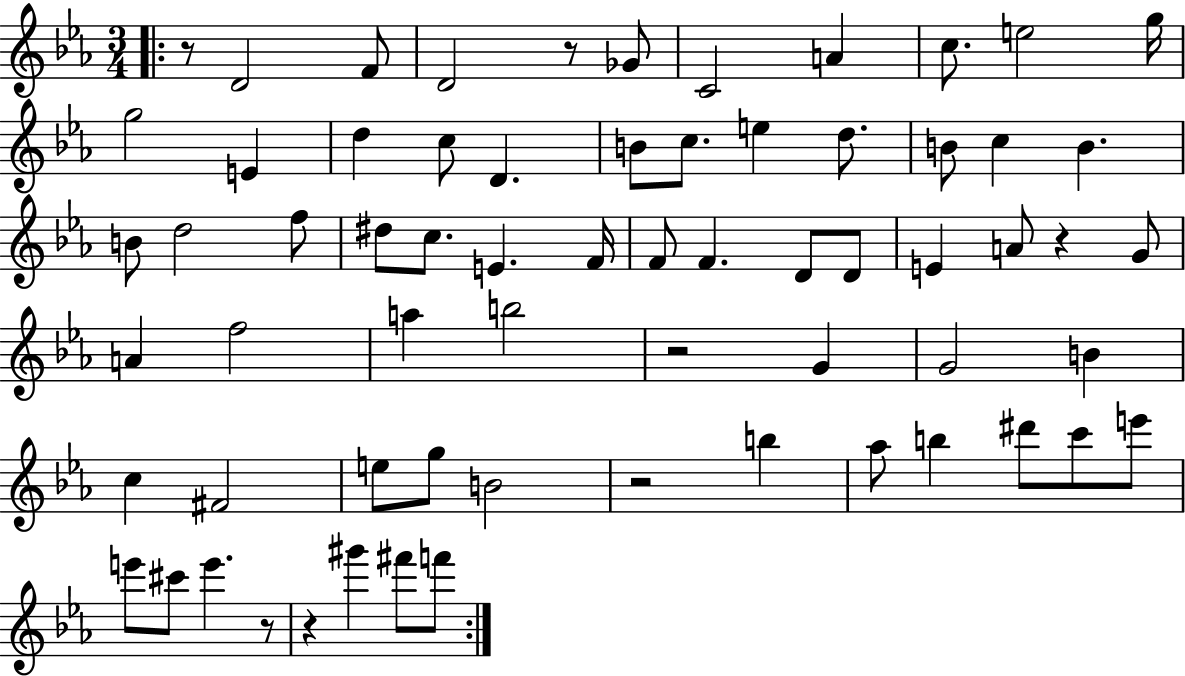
{
  \clef treble
  \numericTimeSignature
  \time 3/4
  \key ees \major
  \repeat volta 2 { \bar ".|:" r8 d'2 f'8 | d'2 r8 ges'8 | c'2 a'4 | c''8. e''2 g''16 | \break g''2 e'4 | d''4 c''8 d'4. | b'8 c''8. e''4 d''8. | b'8 c''4 b'4. | \break b'8 d''2 f''8 | dis''8 c''8. e'4. f'16 | f'8 f'4. d'8 d'8 | e'4 a'8 r4 g'8 | \break a'4 f''2 | a''4 b''2 | r2 g'4 | g'2 b'4 | \break c''4 fis'2 | e''8 g''8 b'2 | r2 b''4 | aes''8 b''4 dis'''8 c'''8 e'''8 | \break e'''8 cis'''8 e'''4. r8 | r4 gis'''4 fis'''8 f'''8 | }
}